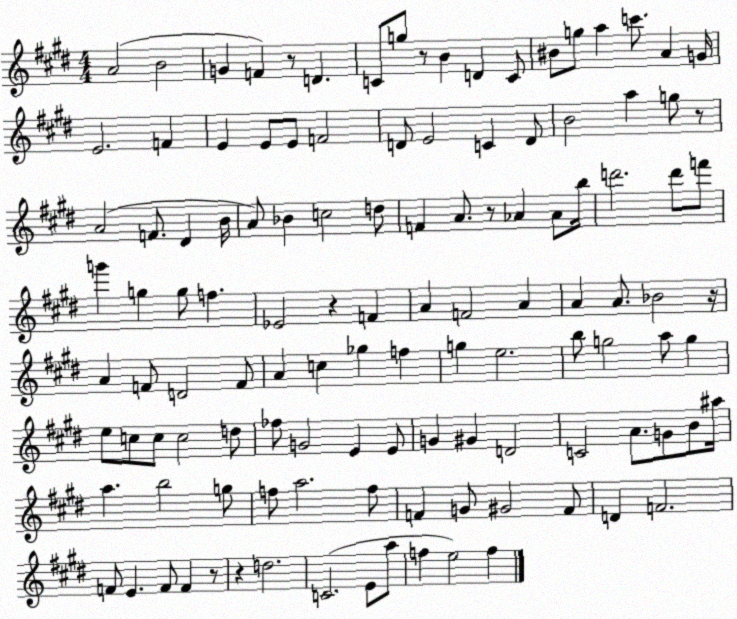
X:1
T:
M:4/4
L:1/8
K:E
(A4 B4 | =G2 =F2) z =D3 | =C =g z B2 =D2 =C | ^B =g a2 =c'3/2 A2 =G/2 |
E6 =F2 | E2 E E =F4 | =D E4 =C2 =D | B4 a2 =g z |
(A4 =F3/2 D2 B/2 | A) _B2 =c4 =d | =F2 A3/2 z _A2 _A b/2 | =d'6 =d' =f' |
=g'2 =g2 =g =f3 | _E4 z2 =F2 | A2 =F4 A2 | A2 A3/2 _B4 z/2 |
A2 =F =D4 =F | A2 =c2 _g2 =f2 | =g2 e6 | b =g4 a =g2 |
e =c =c =c4 =d | _f =G4 E2 E | =G2 ^G2 =D4 | =C4 A3/2 =G B ^a/2 |
a3 b4 =g | =f a6 =f | =F2 =G ^G4 =F | =D2 =F6 |
=F E3 =F =F2 z | z2 =d6 | (=C6 E a | =f2 e4) =f2 |]